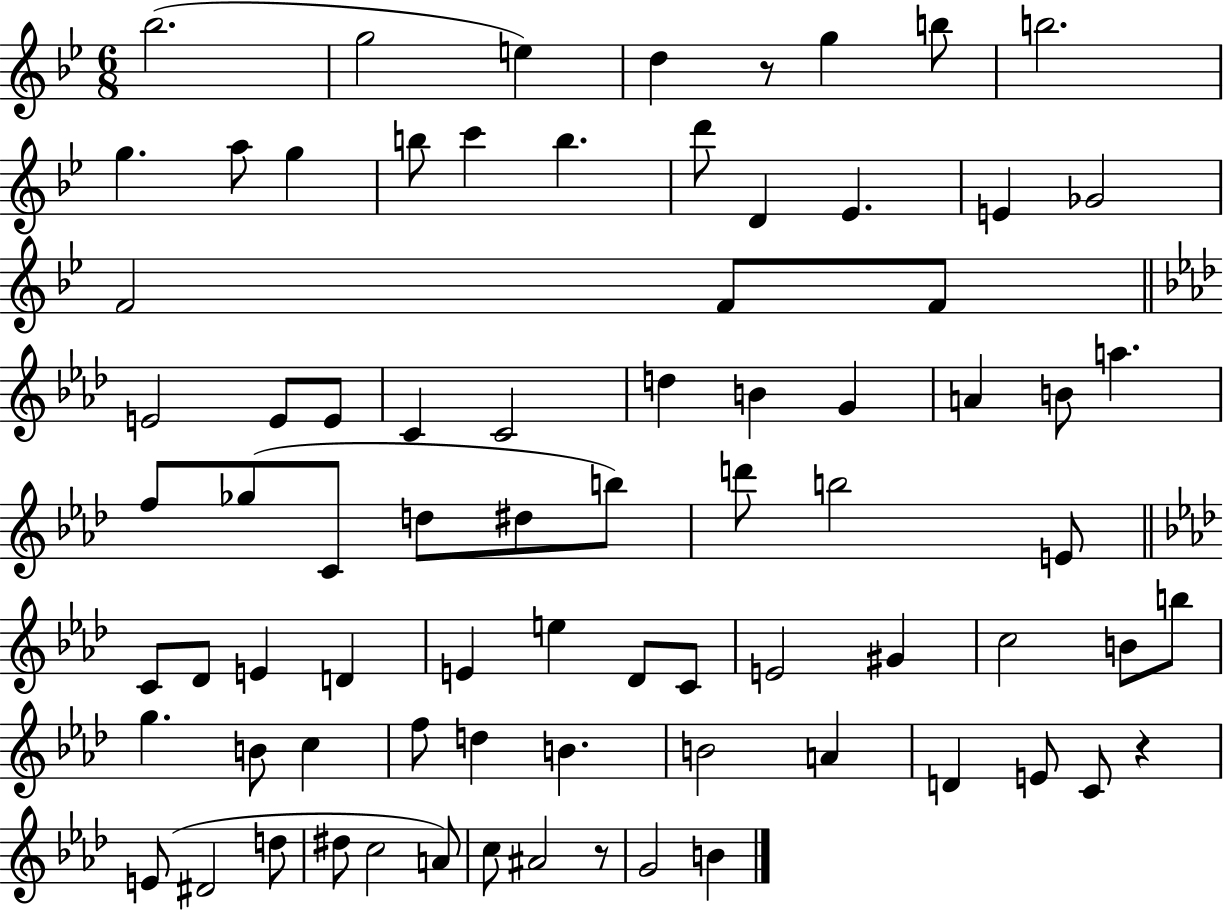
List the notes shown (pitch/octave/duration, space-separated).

Bb5/h. G5/h E5/q D5/q R/e G5/q B5/e B5/h. G5/q. A5/e G5/q B5/e C6/q B5/q. D6/e D4/q Eb4/q. E4/q Gb4/h F4/h F4/e F4/e E4/h E4/e E4/e C4/q C4/h D5/q B4/q G4/q A4/q B4/e A5/q. F5/e Gb5/e C4/e D5/e D#5/e B5/e D6/e B5/h E4/e C4/e Db4/e E4/q D4/q E4/q E5/q Db4/e C4/e E4/h G#4/q C5/h B4/e B5/e G5/q. B4/e C5/q F5/e D5/q B4/q. B4/h A4/q D4/q E4/e C4/e R/q E4/e D#4/h D5/e D#5/e C5/h A4/e C5/e A#4/h R/e G4/h B4/q